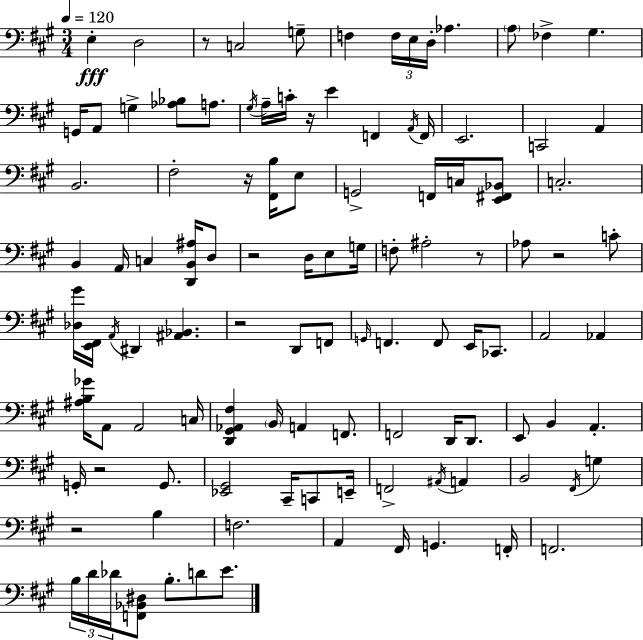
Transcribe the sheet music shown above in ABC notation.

X:1
T:
M:3/4
L:1/8
Q:1/4=120
K:A clef=bass
!fff!.E,2 D,4 | z =C,4 !tenuto!=G, | =F,2 (3=F,/2 E,/2 .D,/2 _A,3 | A, !accent!_F,2 G,3 |
=G,,/2 A,, !accent!=G,2 [_A,_B,] =A,3/2 | {/G,/2} !tenuto!A,/2 .=C/2 z/2 E2 =F,,2 {/A,,/2} =F,,/2 | E,,6 | =C,,4 A,,2 |
B,,6 | .F,4 z/2 [F,,B,]/2 E, | !accent!=G,,4 =F,,/2 =C,/2 [E,,^F,,_B,,] | .=C,6 |
B,,2 A,,/2 =C,2 [D,,B,,^A,]/2 D, | z4 D,/2 E, =G,/2 | .=F, .^A,4 z | _A, z4 .=C |
[_D,G]/2 [E,,F,,]/2 {/A,,/2} ^D,,2 [^A,,_B,,]3 | z4 D,, =F,, | {=G,,/2} =F,,3 =F,, E,,/2 _C,,3/2 | A,,4 _A,,2 |
[^A,B,_G]/2 =A,, =A,,4 =C,/2 | [D,,G,,_A,,F,]2 B,,/2 =A,,2 =F,,3/2 | =F,,4 D,,/2 D,,3/2 | E,, B,,2 .A,,3 |
.=G,,/2 z4 =G,,3/2 | [_E,,G,,]4 !tenuto!C,,/2 =C,, !tenuto!=E,,/2 | !accent!=F,,4 {/^A,,/2} =A,,2 | B,,4 {/F,,/2} =G,2 |
z4 B,2 | =F,6 | A,,2 F,,/2 =G,,3 .=F,,/2 | =F,,6 |
(3B,/2 D/2 _D/2 [=F,,_B,,^D,] .=B,3/2 =D E3/2 |]